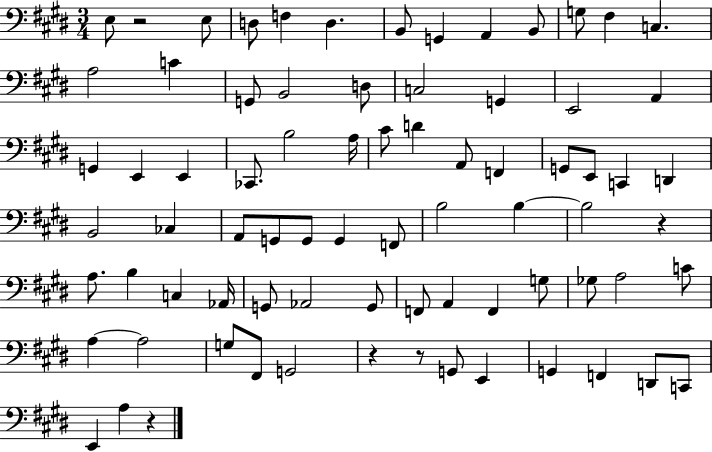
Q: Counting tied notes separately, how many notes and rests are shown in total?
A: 77